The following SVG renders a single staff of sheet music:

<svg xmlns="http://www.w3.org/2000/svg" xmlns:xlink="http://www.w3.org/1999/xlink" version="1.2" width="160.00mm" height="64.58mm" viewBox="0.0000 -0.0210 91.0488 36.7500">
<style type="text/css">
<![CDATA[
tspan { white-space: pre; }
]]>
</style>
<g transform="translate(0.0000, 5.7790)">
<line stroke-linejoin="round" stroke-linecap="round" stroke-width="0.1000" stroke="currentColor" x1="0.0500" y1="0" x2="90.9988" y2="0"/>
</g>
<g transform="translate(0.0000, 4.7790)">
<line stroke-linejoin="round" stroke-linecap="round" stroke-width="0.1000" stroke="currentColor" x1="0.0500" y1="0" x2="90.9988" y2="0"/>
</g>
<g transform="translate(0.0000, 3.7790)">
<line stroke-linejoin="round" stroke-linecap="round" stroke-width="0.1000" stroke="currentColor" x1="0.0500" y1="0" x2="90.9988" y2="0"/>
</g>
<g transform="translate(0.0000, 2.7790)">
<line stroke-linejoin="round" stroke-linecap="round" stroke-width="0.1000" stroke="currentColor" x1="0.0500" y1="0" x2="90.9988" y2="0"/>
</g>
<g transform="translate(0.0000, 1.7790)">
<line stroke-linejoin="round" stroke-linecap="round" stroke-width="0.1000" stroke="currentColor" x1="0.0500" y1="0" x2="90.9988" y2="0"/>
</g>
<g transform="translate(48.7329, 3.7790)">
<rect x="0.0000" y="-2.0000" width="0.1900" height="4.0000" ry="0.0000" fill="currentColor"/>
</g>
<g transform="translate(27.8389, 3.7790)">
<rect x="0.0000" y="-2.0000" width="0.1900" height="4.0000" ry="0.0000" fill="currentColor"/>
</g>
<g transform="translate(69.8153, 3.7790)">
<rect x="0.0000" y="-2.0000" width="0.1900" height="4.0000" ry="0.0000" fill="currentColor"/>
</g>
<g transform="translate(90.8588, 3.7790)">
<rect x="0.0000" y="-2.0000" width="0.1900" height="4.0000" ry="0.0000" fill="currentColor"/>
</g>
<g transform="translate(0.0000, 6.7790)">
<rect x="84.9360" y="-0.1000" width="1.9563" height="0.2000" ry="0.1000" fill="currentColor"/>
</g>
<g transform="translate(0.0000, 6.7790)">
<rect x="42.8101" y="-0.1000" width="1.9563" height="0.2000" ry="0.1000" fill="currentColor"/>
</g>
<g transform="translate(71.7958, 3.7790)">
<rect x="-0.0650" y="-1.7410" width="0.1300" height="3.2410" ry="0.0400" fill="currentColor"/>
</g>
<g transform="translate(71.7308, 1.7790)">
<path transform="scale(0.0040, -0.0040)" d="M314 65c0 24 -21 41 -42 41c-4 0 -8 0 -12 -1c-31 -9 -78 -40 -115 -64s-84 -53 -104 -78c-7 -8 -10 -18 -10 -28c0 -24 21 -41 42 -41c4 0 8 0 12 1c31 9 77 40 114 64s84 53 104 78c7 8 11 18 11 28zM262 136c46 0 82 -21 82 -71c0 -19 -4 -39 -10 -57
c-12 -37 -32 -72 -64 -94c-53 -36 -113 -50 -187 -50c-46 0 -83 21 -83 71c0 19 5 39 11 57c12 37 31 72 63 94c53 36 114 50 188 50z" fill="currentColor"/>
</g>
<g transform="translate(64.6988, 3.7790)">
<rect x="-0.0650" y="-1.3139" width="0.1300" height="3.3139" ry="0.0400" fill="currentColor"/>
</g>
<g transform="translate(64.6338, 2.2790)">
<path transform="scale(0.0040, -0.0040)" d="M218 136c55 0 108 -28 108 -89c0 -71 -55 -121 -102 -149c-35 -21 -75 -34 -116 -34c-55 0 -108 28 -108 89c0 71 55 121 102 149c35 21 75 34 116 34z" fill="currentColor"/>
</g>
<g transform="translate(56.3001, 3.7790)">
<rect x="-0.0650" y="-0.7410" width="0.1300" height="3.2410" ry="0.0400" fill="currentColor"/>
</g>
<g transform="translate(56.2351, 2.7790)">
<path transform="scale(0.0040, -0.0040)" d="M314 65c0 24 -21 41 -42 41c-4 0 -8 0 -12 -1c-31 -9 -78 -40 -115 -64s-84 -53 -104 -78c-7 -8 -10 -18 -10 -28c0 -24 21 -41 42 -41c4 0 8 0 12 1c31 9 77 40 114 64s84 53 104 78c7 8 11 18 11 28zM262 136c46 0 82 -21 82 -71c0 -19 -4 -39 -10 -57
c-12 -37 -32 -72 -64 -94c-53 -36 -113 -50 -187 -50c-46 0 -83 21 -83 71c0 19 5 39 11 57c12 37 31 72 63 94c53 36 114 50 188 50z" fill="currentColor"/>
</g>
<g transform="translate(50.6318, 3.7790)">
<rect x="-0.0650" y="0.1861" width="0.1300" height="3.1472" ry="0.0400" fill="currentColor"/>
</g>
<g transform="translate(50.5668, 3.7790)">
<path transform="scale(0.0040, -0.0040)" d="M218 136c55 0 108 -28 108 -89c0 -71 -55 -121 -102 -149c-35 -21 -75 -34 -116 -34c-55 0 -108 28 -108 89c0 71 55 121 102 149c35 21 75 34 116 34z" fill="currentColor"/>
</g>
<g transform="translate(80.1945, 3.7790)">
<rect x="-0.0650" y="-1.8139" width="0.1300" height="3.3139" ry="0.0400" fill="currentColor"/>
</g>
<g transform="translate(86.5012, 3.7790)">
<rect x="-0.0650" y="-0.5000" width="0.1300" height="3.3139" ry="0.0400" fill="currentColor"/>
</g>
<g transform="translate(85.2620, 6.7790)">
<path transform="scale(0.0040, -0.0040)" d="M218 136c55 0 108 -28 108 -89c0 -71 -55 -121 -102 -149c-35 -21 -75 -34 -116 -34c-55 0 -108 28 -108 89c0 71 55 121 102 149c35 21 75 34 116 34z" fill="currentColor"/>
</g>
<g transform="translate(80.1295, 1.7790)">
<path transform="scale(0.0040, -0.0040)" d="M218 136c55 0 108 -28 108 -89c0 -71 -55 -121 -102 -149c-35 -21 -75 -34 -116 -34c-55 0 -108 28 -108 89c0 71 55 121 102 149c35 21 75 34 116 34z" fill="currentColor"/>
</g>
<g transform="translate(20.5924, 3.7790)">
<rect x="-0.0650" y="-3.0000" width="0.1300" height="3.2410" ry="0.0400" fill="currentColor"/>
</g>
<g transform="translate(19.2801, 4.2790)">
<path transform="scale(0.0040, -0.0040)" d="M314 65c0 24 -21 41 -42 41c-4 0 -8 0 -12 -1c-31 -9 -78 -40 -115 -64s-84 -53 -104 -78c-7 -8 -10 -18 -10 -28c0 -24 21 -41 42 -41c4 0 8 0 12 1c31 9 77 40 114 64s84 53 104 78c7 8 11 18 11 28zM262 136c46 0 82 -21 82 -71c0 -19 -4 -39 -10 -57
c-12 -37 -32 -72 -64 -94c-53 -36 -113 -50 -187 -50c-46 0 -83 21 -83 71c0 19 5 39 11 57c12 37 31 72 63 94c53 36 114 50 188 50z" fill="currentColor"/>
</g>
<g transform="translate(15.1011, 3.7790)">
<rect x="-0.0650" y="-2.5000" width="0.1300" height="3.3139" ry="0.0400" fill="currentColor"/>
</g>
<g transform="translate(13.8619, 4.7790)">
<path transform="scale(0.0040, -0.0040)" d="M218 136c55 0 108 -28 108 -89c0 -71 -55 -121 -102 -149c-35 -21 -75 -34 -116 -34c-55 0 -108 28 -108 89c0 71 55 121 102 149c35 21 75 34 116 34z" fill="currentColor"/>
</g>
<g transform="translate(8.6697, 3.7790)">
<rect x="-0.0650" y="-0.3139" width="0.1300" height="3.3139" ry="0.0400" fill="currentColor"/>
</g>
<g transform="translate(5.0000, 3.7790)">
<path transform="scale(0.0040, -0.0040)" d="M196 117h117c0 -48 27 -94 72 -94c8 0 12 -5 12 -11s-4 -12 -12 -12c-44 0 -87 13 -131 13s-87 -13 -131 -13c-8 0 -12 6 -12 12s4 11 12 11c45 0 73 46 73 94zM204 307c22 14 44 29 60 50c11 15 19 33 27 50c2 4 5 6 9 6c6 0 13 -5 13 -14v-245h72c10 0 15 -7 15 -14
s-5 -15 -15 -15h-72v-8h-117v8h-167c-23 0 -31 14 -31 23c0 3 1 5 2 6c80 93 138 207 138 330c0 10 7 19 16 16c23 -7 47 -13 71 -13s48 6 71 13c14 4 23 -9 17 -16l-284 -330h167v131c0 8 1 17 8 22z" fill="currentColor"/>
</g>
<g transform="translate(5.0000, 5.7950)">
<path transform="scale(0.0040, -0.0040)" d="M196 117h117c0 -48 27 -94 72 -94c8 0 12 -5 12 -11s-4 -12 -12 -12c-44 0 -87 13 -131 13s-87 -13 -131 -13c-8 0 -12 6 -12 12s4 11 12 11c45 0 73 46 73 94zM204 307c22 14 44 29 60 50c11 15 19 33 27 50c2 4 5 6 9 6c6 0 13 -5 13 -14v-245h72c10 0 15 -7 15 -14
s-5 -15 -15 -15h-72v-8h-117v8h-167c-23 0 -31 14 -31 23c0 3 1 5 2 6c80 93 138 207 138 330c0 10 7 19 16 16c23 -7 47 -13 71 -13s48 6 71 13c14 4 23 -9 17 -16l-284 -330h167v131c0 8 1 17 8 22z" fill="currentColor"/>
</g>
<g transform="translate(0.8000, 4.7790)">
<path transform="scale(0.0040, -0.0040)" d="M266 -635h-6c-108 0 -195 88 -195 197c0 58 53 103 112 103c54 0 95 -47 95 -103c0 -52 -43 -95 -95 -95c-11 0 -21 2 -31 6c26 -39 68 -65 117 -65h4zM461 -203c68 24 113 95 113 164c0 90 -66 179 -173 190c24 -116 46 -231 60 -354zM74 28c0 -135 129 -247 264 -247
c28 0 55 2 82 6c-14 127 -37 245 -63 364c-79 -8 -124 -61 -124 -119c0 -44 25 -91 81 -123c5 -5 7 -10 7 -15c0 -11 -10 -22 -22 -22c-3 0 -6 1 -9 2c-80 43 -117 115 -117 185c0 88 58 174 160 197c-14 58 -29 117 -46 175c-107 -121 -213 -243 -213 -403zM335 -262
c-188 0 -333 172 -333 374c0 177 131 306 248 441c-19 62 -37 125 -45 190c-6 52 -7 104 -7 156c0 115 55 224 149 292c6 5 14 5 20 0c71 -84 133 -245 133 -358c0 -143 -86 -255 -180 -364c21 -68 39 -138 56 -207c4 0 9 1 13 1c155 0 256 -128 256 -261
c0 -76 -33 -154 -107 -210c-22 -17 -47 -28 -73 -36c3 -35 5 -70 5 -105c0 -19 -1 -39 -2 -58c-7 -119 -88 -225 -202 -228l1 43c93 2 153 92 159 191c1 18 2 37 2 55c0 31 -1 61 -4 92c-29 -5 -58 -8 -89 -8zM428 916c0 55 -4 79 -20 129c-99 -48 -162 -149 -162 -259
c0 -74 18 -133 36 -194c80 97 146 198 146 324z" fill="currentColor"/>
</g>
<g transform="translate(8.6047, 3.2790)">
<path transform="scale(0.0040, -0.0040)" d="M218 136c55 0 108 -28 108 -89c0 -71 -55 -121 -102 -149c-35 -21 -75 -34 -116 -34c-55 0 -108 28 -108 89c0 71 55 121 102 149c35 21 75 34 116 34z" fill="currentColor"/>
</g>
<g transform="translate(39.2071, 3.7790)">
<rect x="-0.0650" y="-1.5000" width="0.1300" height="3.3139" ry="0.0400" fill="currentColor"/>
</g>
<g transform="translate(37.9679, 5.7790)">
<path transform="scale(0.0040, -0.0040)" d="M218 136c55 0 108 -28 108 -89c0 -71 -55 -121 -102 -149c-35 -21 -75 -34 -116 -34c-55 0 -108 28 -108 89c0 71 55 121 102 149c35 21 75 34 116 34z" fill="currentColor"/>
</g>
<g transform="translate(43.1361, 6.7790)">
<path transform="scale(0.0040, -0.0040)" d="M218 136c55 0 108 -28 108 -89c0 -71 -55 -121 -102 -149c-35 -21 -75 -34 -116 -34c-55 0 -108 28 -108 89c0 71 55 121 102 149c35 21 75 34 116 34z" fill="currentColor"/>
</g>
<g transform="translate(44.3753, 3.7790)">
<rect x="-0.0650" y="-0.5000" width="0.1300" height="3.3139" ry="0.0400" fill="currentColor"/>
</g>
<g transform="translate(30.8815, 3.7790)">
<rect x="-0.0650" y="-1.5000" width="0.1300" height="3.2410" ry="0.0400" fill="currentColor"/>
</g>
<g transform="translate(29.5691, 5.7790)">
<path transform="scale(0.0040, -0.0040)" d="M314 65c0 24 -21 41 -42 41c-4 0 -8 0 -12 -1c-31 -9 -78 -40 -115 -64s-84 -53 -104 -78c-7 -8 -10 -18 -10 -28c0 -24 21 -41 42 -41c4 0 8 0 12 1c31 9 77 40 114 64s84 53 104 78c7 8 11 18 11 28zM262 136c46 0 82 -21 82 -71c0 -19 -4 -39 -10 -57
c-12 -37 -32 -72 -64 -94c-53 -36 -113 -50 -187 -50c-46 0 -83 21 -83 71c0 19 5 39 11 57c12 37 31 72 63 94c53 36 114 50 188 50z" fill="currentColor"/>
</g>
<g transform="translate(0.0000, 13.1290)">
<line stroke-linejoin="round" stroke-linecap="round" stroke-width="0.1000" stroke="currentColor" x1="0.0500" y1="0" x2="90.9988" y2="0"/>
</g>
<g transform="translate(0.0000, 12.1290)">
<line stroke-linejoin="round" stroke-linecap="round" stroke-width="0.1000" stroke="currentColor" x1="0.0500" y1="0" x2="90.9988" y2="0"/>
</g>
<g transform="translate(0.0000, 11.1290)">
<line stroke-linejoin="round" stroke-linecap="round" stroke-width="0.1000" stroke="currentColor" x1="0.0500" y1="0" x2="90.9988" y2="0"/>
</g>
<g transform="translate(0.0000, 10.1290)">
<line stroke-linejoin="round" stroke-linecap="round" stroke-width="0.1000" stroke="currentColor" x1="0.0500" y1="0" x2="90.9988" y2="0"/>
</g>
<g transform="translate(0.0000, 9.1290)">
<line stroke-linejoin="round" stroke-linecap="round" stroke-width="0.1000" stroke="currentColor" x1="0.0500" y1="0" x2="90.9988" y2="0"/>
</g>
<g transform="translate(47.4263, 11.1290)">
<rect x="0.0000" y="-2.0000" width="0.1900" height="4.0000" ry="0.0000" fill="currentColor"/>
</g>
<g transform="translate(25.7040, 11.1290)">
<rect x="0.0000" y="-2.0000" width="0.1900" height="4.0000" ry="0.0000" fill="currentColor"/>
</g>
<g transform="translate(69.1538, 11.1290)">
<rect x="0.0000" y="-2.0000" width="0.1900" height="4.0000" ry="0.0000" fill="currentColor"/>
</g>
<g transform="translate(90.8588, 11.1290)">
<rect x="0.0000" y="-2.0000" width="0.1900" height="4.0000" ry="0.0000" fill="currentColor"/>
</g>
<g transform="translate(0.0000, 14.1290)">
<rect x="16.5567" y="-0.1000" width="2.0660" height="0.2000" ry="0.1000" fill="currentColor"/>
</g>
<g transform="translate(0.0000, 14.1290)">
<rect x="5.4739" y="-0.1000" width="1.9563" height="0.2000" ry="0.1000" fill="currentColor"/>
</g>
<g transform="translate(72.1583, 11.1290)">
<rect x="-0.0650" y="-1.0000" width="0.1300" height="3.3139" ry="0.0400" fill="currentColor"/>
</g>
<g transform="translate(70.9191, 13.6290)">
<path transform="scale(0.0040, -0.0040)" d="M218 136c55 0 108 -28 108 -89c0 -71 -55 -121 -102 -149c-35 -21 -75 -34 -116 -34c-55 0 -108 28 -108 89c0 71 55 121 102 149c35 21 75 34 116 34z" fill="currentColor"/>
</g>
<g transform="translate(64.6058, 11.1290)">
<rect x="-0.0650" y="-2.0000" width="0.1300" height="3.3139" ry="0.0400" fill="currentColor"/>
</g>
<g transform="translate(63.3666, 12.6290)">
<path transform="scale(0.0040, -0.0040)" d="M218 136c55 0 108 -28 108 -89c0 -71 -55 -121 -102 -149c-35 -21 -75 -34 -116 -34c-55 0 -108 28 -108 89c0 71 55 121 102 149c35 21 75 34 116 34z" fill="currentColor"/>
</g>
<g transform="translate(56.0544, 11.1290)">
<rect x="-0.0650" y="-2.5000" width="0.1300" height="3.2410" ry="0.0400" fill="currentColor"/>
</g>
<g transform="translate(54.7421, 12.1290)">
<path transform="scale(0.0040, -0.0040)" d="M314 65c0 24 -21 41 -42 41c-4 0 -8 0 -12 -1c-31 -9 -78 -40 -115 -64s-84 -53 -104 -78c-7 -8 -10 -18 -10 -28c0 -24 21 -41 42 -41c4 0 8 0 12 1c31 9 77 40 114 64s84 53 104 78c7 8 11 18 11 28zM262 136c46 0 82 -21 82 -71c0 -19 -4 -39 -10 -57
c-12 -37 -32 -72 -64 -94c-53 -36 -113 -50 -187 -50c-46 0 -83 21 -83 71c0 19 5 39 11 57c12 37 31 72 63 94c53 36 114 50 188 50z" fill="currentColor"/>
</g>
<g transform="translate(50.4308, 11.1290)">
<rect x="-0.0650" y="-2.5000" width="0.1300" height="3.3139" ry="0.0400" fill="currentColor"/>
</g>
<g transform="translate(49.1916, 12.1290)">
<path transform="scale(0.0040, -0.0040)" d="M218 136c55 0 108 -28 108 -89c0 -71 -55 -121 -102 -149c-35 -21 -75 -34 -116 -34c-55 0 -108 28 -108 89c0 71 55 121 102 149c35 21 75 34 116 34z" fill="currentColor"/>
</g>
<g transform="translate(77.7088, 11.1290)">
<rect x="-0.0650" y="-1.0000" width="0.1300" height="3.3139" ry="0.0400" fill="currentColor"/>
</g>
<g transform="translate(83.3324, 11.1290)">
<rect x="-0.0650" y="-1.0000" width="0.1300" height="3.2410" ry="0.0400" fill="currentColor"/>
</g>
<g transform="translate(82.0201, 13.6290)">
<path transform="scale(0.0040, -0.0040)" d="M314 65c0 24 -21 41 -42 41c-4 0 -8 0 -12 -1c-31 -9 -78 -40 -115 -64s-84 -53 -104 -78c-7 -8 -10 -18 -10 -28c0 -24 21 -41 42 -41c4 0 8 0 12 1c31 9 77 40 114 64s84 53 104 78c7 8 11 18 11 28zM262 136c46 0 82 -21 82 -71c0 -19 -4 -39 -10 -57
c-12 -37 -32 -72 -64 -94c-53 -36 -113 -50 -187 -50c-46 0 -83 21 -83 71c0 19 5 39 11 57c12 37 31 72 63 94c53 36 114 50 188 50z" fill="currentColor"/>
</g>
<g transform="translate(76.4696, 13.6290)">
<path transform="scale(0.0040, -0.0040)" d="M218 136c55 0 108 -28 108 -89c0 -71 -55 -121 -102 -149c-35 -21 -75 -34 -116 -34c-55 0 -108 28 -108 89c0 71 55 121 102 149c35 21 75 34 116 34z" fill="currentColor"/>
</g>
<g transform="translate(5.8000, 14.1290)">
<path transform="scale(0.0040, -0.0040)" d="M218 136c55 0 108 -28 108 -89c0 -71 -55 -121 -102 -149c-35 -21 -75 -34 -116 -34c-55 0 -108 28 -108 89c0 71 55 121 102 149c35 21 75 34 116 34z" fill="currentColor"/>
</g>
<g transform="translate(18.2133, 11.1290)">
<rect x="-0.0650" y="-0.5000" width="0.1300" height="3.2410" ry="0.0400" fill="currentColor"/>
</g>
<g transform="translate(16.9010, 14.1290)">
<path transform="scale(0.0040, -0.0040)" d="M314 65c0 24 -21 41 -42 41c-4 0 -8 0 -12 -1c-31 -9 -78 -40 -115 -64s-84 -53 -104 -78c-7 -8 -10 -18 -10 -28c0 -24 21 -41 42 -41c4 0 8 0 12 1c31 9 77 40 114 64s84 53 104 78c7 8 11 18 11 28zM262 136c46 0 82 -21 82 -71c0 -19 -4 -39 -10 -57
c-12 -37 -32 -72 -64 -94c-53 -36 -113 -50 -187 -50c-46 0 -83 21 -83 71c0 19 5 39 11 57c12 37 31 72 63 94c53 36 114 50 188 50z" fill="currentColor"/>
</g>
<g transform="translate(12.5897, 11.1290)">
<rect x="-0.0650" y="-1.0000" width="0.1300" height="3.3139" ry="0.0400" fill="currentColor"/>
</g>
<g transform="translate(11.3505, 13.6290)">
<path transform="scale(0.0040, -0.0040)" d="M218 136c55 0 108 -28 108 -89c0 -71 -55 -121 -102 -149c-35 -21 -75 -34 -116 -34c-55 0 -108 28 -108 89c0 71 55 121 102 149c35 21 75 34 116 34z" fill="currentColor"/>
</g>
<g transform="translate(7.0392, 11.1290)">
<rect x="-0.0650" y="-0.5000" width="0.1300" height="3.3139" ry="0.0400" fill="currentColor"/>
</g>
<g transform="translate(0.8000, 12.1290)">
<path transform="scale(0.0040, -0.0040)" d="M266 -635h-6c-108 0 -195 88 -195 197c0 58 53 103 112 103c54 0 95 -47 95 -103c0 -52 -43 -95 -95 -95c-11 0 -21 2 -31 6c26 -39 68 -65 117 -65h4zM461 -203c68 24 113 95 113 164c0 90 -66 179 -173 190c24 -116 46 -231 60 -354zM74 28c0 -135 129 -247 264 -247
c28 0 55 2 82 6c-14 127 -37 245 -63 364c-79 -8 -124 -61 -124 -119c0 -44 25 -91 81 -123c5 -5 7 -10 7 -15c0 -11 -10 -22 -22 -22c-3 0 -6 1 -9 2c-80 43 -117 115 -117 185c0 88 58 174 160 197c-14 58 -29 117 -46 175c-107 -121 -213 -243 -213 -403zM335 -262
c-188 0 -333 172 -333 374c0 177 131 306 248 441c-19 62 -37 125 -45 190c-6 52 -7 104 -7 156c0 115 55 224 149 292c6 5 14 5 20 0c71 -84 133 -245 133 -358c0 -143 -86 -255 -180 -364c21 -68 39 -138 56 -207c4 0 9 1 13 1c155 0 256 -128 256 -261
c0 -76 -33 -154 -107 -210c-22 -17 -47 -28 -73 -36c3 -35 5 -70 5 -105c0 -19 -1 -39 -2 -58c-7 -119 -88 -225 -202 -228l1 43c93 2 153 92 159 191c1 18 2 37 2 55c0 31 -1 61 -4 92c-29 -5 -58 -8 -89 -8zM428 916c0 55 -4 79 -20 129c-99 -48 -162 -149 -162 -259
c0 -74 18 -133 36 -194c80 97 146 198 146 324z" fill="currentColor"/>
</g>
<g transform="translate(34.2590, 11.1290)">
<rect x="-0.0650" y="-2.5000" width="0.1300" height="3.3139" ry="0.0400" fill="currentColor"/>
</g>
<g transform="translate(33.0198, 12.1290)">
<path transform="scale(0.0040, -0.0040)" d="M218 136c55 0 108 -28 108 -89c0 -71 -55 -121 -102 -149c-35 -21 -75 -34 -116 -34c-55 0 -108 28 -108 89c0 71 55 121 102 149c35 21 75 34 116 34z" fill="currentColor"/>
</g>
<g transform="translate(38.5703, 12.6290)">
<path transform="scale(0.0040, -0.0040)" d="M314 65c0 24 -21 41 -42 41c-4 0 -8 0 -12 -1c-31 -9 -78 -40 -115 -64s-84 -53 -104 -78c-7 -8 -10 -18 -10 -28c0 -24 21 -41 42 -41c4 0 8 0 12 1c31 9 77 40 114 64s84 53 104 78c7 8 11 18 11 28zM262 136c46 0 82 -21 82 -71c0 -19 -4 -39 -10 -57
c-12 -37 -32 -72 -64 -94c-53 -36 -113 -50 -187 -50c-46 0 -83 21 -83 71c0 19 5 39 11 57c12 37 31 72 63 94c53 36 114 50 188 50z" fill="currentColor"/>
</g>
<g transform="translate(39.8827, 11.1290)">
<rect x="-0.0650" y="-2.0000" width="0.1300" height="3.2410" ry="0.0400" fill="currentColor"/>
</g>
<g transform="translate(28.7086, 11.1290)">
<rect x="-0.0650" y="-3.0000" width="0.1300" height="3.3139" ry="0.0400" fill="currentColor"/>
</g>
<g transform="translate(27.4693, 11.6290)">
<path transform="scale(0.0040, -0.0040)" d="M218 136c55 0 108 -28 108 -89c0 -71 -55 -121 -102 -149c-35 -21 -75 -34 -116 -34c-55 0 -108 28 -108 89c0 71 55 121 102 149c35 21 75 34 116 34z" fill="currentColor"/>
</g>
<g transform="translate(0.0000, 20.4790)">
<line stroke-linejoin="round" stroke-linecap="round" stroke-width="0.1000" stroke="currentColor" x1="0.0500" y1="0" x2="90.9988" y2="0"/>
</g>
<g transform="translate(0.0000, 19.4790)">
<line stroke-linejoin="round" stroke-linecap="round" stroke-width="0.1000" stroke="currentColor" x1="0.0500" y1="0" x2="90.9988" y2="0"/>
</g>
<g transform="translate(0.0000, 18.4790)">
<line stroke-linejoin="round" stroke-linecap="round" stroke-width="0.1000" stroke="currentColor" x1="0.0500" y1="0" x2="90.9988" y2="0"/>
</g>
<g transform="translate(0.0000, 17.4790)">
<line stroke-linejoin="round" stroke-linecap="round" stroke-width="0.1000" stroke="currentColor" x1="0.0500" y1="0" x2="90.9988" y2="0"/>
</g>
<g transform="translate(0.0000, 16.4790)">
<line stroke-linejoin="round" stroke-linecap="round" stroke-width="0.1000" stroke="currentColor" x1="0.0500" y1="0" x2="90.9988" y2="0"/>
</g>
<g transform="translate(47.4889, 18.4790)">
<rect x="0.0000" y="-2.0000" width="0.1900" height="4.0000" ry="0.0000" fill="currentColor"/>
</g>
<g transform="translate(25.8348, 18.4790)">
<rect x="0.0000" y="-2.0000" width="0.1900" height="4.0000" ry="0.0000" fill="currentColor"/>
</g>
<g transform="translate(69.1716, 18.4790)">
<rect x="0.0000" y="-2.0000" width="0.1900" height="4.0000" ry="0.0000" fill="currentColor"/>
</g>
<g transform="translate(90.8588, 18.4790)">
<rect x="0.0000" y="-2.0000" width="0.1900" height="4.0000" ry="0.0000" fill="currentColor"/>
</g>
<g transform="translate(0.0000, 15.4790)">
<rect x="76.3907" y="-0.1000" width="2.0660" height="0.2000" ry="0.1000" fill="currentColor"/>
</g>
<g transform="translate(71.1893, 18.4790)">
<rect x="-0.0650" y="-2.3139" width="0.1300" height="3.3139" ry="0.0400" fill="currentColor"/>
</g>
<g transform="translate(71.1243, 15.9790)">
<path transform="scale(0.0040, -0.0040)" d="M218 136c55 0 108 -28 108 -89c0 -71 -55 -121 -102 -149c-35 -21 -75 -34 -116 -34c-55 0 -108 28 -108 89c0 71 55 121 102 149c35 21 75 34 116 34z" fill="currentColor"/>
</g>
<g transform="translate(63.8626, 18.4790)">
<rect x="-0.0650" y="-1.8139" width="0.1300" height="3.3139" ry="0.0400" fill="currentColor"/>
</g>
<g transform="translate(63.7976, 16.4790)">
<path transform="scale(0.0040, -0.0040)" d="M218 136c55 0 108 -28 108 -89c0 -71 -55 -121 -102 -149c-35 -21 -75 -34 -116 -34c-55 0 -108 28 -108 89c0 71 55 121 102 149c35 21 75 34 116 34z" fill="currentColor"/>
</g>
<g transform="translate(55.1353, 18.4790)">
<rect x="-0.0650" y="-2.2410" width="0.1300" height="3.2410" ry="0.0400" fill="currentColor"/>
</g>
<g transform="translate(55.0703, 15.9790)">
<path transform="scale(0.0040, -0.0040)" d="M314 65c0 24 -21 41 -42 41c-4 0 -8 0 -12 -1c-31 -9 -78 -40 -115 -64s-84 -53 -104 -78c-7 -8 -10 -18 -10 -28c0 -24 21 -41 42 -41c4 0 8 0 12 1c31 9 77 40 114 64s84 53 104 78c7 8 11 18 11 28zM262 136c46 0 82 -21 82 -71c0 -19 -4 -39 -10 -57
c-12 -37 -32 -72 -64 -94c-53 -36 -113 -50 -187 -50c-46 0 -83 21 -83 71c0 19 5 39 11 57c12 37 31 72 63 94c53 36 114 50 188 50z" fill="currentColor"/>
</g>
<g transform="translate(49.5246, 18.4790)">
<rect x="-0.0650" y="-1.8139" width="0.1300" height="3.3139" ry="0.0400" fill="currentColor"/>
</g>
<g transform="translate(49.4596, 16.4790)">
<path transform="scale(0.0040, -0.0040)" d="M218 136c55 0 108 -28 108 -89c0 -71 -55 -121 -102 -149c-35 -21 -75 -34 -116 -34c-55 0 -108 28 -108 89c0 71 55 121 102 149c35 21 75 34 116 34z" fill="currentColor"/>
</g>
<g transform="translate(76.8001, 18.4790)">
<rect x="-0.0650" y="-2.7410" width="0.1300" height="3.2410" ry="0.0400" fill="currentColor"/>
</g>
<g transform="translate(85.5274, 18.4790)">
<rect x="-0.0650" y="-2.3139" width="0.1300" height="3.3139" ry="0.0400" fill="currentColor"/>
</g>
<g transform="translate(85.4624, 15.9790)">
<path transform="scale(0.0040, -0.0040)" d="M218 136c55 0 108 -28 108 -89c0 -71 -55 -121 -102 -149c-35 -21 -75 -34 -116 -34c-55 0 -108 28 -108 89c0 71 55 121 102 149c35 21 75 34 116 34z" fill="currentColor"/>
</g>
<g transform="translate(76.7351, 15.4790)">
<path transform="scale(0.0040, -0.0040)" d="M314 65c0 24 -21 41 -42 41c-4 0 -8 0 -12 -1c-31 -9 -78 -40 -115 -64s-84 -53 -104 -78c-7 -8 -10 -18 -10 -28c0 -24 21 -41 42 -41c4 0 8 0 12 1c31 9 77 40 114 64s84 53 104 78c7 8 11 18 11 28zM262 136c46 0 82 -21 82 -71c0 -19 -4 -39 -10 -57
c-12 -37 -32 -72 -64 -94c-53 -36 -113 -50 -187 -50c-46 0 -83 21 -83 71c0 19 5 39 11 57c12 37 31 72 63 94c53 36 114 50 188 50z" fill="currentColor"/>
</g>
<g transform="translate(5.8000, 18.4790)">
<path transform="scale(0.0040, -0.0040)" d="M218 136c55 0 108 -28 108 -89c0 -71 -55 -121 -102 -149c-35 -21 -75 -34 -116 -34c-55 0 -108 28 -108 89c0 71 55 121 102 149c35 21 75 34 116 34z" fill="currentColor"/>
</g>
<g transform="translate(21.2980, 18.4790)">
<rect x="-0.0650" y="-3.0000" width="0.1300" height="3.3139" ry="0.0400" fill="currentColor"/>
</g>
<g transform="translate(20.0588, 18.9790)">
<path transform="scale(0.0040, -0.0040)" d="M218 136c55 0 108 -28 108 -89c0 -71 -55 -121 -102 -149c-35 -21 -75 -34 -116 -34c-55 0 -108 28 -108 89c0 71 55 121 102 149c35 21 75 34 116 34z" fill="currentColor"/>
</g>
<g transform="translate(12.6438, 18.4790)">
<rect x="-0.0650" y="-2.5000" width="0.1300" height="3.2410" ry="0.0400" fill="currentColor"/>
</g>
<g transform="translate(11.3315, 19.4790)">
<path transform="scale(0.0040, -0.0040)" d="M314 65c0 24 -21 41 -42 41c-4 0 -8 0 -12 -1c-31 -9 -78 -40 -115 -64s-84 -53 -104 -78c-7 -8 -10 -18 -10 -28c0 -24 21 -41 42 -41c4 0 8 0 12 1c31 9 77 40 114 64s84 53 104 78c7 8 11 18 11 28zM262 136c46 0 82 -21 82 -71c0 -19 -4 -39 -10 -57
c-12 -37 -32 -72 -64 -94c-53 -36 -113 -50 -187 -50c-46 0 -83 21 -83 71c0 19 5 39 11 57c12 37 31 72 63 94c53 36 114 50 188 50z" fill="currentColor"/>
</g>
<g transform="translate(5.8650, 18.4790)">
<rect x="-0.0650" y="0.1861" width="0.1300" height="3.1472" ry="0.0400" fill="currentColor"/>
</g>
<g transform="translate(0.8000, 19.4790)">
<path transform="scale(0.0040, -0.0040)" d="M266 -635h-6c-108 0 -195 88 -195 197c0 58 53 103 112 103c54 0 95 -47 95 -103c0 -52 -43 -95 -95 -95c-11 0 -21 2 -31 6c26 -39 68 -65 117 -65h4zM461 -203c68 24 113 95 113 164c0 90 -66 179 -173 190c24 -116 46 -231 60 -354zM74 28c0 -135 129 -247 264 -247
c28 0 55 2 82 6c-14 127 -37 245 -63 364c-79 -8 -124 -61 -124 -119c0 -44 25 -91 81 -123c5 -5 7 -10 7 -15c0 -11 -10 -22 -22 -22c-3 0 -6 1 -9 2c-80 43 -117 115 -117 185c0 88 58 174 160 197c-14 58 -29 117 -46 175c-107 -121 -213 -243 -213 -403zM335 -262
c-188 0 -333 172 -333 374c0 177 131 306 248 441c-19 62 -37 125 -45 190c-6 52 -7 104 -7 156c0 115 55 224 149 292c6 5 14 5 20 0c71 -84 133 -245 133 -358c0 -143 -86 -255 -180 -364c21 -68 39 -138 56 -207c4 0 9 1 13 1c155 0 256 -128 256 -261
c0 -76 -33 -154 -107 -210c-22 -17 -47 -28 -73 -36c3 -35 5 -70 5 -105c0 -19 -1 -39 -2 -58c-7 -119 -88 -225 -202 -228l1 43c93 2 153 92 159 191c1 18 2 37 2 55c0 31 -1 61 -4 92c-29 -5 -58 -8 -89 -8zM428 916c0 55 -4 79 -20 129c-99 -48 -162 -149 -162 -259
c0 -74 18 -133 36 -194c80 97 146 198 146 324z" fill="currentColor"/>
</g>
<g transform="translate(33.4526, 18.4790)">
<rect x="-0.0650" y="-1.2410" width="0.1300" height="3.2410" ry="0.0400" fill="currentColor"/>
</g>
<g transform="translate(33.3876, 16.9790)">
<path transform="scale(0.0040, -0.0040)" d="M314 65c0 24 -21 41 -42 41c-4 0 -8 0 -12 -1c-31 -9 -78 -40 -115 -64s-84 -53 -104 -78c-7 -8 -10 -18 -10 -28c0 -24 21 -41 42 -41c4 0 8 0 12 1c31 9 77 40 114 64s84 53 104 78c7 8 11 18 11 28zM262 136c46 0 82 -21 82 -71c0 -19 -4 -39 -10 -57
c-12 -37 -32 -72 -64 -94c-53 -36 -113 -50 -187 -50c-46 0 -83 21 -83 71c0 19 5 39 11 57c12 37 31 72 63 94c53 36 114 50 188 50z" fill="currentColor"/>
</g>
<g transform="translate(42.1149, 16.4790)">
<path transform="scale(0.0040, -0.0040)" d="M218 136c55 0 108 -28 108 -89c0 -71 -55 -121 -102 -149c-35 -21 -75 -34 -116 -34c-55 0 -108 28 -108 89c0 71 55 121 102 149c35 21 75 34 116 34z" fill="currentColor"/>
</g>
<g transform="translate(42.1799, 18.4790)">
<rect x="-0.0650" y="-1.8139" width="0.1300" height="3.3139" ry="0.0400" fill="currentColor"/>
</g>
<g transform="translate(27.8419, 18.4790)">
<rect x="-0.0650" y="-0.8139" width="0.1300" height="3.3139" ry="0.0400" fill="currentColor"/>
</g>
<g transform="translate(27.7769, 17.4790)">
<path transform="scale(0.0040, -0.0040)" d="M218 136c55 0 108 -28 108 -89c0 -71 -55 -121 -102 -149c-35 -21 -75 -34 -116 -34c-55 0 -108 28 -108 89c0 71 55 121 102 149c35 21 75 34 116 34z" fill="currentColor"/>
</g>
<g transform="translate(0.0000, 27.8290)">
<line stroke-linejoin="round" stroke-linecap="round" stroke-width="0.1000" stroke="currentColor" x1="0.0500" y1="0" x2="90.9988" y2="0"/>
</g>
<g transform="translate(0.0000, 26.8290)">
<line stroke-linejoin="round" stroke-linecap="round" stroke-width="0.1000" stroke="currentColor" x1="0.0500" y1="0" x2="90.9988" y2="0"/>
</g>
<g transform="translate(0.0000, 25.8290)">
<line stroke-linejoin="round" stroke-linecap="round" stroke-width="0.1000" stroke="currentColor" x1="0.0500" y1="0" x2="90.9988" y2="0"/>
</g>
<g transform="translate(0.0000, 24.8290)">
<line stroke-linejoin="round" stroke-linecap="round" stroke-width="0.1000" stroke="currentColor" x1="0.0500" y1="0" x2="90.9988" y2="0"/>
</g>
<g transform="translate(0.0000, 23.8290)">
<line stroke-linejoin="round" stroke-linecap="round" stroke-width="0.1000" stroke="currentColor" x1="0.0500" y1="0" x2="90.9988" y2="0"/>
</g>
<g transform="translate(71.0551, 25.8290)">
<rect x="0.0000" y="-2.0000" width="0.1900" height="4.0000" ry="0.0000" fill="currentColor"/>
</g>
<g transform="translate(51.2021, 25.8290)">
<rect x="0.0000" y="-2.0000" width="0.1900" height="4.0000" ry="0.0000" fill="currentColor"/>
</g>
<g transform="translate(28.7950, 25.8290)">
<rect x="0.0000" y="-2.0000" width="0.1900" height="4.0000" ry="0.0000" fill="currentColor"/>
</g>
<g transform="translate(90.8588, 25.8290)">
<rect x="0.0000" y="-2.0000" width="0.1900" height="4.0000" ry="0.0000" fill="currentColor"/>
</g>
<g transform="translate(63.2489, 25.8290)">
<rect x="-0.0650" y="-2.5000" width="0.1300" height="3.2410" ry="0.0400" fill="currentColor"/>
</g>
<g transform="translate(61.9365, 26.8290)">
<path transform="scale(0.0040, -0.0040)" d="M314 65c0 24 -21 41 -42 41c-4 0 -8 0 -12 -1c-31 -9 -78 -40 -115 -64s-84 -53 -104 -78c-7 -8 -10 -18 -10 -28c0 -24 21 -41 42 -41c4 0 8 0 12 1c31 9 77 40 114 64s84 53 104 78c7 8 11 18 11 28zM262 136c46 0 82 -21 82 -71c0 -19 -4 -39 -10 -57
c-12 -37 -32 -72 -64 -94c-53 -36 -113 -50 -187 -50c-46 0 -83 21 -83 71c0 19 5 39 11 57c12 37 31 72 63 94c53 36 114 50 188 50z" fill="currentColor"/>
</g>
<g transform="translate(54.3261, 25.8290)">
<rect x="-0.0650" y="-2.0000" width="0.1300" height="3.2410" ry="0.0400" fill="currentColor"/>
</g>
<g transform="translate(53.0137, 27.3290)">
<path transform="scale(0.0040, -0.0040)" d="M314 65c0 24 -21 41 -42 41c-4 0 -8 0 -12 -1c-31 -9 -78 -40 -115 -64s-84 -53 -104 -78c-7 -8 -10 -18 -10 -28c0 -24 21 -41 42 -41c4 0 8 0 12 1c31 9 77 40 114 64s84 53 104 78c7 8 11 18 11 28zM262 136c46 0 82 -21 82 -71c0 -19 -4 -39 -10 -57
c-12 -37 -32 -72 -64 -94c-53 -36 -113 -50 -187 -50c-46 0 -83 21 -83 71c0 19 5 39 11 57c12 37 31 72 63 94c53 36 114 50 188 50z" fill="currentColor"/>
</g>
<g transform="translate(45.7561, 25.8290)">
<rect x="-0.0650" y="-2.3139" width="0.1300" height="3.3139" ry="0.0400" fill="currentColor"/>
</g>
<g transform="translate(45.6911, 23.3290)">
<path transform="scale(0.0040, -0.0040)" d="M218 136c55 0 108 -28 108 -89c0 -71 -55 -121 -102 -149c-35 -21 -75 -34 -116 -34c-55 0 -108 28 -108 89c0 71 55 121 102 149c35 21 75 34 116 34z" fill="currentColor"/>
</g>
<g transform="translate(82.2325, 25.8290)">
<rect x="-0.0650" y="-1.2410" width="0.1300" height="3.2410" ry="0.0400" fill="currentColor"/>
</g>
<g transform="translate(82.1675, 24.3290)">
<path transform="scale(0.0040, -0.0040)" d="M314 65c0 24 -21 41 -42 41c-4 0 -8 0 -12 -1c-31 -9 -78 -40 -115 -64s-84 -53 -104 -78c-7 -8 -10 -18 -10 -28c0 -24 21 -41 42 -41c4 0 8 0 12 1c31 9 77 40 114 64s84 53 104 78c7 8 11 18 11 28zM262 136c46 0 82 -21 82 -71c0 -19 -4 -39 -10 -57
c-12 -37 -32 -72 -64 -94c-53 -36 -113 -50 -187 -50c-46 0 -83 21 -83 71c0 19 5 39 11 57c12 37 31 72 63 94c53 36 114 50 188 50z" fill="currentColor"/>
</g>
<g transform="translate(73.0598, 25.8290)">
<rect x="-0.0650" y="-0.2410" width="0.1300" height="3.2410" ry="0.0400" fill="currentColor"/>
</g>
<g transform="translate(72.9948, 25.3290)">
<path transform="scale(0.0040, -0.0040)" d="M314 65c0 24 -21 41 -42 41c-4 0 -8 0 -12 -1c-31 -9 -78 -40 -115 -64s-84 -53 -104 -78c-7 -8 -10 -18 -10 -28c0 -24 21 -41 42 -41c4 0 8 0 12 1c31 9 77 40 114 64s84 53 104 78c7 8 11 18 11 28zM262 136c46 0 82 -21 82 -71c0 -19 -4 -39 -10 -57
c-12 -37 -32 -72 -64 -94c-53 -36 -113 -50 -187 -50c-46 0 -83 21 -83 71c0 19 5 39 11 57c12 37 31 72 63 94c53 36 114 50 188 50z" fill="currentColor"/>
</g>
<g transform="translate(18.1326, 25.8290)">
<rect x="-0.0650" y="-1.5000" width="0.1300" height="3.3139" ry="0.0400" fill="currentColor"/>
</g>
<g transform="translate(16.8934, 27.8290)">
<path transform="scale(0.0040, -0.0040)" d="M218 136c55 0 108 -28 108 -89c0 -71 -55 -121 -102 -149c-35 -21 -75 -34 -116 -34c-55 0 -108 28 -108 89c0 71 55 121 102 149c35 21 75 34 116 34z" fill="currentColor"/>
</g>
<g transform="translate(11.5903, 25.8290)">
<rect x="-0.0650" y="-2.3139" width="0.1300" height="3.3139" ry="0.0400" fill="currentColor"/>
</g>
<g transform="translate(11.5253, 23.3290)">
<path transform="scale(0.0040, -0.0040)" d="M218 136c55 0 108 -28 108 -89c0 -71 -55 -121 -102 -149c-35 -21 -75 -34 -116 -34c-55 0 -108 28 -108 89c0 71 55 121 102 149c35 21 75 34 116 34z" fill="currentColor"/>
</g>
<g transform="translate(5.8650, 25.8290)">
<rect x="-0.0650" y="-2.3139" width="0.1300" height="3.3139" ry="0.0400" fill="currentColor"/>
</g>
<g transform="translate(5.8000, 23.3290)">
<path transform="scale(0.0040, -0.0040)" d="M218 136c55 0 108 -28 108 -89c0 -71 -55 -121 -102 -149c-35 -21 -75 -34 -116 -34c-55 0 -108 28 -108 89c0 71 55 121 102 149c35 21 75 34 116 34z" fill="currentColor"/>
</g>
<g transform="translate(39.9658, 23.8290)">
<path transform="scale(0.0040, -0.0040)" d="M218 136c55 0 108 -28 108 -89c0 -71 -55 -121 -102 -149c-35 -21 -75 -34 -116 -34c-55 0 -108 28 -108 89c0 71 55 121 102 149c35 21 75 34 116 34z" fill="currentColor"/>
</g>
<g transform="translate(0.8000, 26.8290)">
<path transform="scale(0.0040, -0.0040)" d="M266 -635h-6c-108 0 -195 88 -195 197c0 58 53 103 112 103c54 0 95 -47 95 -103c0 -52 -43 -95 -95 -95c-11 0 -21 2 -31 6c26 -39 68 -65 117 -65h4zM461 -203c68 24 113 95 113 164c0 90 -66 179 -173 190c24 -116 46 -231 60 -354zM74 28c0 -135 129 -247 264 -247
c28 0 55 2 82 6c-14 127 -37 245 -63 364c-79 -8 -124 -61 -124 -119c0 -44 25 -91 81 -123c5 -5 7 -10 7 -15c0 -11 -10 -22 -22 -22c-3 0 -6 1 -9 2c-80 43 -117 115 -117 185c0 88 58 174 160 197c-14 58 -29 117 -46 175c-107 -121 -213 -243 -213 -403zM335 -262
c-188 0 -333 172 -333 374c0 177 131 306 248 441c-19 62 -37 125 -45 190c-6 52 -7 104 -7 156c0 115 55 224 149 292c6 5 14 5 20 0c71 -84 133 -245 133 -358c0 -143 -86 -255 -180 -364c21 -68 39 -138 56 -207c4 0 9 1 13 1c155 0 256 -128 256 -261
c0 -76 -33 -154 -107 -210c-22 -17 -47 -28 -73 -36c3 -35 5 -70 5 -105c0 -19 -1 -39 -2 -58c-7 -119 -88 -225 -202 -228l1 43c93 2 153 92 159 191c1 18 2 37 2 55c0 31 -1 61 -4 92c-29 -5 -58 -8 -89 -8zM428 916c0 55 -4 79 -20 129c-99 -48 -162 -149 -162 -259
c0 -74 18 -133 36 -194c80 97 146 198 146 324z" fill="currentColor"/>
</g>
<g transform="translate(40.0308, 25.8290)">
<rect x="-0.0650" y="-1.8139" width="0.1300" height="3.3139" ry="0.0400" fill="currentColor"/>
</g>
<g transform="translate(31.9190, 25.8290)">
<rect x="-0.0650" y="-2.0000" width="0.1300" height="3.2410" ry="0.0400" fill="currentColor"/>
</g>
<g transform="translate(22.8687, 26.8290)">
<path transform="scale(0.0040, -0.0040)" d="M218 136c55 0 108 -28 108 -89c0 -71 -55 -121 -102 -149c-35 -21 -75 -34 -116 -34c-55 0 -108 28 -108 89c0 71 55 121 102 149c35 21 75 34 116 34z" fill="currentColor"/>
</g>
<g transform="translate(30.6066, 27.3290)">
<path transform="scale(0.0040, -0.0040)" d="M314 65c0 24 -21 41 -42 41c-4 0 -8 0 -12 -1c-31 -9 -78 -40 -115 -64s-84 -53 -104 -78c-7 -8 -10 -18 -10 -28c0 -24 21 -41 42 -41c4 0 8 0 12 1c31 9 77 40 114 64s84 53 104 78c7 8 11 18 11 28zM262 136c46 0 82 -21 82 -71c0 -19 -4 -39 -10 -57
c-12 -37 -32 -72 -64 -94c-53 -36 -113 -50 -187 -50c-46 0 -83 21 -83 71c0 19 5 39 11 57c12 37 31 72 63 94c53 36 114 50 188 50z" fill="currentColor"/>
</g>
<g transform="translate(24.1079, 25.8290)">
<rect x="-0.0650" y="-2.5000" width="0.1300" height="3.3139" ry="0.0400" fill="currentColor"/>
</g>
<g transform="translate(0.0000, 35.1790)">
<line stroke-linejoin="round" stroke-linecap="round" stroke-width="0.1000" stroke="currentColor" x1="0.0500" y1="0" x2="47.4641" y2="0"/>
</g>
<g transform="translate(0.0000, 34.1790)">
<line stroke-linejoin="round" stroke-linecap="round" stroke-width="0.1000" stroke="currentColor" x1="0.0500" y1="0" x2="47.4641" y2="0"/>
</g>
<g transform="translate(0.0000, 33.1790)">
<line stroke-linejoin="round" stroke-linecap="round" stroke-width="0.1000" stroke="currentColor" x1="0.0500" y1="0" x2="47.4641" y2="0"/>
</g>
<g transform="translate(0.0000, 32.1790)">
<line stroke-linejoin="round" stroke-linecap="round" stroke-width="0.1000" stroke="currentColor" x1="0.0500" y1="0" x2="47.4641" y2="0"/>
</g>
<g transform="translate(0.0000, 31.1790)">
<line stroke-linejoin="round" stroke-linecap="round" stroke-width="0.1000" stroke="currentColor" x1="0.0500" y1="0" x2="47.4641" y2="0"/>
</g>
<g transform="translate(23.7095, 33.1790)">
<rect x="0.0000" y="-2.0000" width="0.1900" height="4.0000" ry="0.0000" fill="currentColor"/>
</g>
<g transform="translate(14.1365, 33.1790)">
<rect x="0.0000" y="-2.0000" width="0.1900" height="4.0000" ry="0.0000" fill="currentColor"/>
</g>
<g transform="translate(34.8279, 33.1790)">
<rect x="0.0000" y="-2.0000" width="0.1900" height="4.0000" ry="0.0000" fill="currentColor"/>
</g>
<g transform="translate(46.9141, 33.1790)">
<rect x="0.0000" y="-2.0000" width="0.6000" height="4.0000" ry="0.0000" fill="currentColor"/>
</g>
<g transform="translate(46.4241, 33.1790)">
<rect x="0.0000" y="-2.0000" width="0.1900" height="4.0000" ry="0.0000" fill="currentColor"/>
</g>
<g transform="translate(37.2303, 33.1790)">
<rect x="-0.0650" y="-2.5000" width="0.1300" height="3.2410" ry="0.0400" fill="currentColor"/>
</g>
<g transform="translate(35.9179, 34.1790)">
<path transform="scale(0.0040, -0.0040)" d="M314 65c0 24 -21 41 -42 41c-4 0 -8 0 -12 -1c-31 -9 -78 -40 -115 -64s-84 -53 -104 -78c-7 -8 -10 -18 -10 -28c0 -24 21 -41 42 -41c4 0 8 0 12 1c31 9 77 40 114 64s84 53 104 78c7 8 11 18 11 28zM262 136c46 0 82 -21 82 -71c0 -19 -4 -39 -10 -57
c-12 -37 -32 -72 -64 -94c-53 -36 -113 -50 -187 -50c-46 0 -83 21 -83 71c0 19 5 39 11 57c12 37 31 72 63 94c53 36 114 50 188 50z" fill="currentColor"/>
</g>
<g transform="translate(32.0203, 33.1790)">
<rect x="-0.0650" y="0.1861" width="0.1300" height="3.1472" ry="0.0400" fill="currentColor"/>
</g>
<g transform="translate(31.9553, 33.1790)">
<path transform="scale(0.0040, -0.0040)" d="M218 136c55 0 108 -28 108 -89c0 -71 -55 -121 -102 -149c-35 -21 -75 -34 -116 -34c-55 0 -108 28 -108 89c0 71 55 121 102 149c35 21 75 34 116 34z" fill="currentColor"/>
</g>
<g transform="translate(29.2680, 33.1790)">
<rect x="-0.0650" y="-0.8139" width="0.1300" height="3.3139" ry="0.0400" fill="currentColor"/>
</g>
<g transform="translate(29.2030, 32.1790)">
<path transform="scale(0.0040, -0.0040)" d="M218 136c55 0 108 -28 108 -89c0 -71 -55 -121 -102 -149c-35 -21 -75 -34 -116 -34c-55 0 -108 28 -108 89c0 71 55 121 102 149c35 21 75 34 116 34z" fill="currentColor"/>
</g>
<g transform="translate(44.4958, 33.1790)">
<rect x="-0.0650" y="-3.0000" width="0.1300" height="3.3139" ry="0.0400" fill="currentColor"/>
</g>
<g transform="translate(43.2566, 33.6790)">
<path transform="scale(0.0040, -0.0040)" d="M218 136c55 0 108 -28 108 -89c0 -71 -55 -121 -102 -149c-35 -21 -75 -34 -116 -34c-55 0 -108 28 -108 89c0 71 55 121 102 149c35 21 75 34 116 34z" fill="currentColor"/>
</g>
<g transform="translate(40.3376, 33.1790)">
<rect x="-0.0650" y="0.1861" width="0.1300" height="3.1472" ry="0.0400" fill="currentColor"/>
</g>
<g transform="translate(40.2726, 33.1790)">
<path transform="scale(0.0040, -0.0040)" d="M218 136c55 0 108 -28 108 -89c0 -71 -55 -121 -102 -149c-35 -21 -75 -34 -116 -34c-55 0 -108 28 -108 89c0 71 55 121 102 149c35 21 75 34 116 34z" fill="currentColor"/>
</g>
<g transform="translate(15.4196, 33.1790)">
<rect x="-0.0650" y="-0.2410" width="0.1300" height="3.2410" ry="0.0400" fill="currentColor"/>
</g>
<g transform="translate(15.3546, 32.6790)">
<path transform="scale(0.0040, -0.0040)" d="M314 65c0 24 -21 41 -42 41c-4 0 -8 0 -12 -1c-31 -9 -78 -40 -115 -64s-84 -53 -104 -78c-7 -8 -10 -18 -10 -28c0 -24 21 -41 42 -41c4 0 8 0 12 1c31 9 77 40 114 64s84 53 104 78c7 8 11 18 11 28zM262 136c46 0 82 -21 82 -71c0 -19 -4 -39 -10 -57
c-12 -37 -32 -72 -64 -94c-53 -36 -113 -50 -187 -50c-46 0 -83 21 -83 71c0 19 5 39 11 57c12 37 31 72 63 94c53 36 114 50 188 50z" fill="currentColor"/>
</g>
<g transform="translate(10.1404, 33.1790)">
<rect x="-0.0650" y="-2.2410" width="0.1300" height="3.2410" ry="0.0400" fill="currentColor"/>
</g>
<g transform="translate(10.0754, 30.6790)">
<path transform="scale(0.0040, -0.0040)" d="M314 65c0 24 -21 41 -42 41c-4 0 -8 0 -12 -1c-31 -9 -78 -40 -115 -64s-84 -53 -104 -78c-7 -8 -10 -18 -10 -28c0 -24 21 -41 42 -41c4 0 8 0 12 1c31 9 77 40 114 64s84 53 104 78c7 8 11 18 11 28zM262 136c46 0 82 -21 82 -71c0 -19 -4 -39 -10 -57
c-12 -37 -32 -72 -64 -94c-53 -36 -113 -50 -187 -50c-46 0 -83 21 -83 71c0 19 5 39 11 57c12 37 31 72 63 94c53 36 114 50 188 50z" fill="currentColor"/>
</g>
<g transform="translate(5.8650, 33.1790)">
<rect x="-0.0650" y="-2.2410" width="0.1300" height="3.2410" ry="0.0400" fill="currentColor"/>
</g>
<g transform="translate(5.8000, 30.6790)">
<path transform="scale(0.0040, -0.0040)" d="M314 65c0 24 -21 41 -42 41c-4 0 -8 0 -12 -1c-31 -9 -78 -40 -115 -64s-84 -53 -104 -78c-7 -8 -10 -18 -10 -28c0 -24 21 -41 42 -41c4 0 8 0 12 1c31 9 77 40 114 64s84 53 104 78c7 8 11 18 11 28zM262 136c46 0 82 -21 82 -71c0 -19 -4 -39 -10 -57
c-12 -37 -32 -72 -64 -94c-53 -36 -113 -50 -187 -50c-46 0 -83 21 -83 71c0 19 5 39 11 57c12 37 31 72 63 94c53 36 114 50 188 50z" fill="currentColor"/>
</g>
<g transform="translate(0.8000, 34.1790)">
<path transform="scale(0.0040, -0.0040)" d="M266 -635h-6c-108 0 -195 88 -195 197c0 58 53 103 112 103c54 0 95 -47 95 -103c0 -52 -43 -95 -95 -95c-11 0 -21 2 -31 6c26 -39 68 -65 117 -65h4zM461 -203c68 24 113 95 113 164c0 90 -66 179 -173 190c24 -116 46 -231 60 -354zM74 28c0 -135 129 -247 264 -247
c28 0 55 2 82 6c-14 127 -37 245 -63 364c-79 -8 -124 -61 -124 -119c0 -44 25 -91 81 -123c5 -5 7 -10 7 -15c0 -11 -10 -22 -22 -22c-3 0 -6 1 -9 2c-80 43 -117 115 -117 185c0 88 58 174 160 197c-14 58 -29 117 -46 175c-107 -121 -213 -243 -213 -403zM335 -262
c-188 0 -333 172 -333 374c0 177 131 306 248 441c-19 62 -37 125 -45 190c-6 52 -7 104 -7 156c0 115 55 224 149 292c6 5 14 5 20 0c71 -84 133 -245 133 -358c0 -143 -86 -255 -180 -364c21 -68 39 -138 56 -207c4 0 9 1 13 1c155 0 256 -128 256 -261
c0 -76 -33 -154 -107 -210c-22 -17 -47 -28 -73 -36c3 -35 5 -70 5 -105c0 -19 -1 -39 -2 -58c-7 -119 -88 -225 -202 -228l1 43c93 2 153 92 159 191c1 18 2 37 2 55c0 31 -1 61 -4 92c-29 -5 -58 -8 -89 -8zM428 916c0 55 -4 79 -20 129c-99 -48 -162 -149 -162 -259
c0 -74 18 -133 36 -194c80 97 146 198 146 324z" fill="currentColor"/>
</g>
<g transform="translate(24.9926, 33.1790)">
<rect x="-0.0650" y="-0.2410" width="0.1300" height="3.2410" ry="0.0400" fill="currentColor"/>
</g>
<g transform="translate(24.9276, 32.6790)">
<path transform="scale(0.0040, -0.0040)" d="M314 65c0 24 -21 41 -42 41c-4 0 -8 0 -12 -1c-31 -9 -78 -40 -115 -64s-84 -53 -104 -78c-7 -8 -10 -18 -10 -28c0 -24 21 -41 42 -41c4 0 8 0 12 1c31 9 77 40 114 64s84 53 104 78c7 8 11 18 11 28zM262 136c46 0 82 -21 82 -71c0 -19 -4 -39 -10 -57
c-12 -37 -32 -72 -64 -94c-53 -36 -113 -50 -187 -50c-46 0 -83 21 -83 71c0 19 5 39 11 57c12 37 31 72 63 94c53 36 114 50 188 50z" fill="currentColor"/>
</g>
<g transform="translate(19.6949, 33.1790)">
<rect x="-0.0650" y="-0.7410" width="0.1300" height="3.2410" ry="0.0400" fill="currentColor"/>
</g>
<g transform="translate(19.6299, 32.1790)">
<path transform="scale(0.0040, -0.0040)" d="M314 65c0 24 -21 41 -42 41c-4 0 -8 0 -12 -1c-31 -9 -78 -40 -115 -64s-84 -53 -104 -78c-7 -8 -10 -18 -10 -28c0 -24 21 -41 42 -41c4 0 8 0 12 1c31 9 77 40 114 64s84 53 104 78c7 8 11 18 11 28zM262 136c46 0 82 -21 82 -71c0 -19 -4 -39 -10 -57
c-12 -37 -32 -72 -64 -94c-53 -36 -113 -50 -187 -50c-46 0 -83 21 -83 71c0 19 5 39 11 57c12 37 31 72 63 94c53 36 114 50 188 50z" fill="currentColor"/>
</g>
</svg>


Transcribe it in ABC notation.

X:1
T:
M:4/4
L:1/8
K:C
c2 G2 A4 | E4 E2 C2 | B2 d4 e2 | f4 f2 C2 |
C2 D2 C4 | A2 G2 F4 | G2 G4 F2 | D2 D2 D4 |
B2 G4 A2 | d2 e4 f2 | f2 g4 f2 | g2 a4 g2 |
g2 g2 E2 G2 | F4 f2 g2 | F4 G4 | c4 e4 |
g4 g4 | c4 d4 | c4 d2 B2 | G4 B2 A2 |]